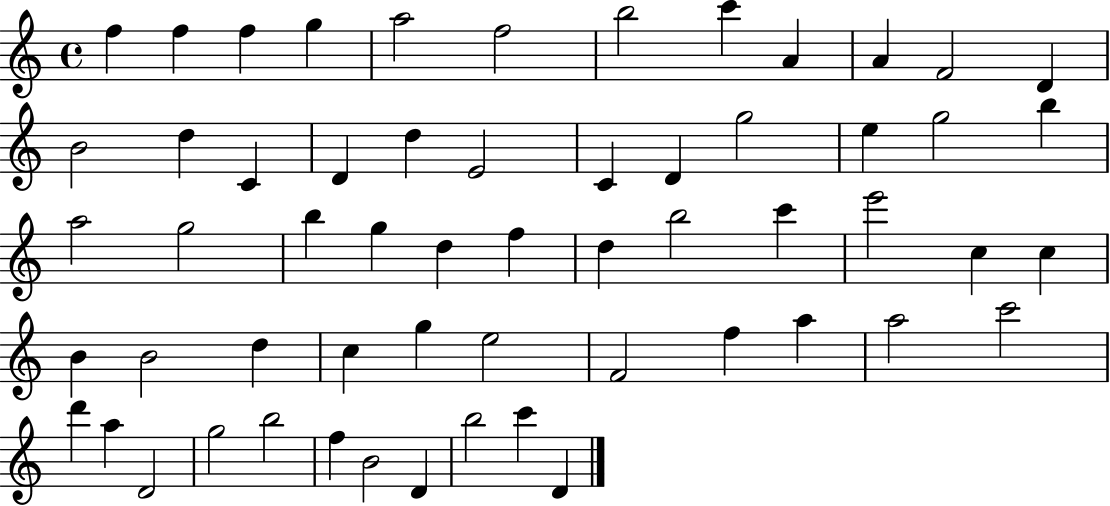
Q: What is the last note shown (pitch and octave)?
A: D4